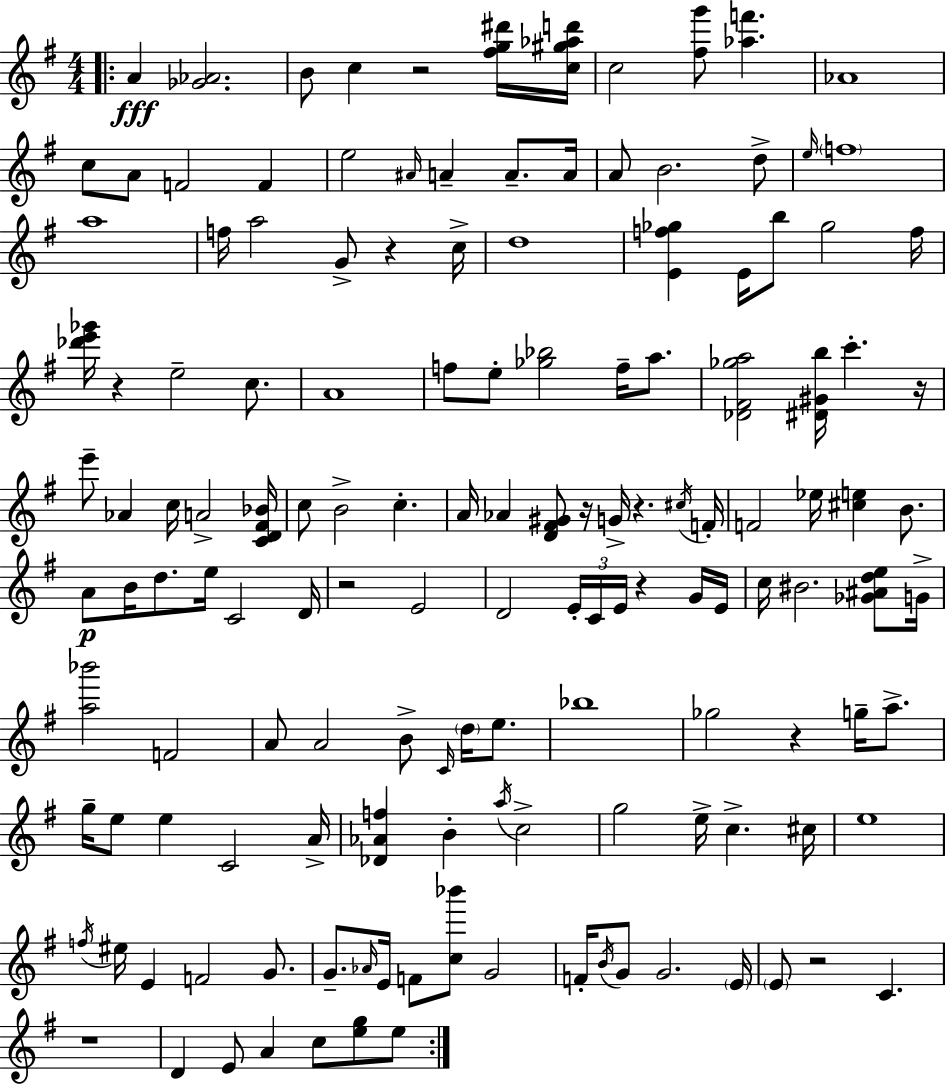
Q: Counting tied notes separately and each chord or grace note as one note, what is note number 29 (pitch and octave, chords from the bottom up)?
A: C5